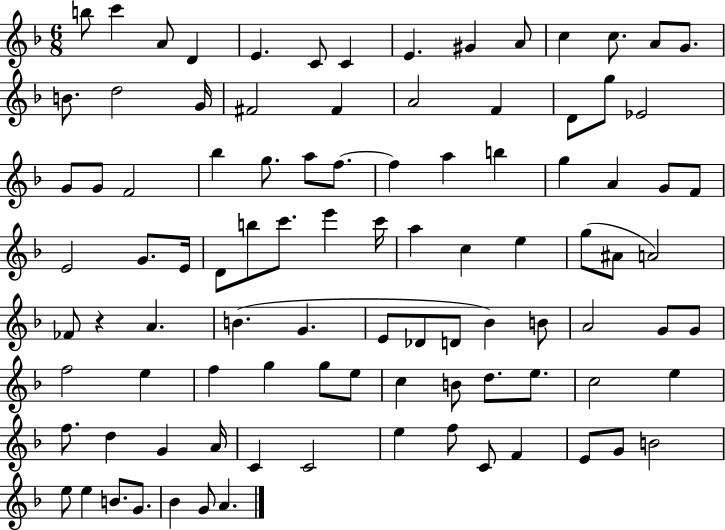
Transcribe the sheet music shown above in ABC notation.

X:1
T:
M:6/8
L:1/8
K:F
=b c'2 A D2 | E3 C C2 | E3 ^G2 A | c2 c3/2 A G3/2 |
=B3/2 d4 G/2 | ^F4 ^F2 | A4 F2 | D g _E4 |
G G F4 | b2 g3/2 a f3/2- | f2 a2 =b2 | g2 A2 G F |
E4 G3/2 E/2 | D =b c'3/2 e'2 c'/2 | a2 c2 e2 | (g ^A =A4) |
_F z2 A3 | (=B3 G3 | E _D =D B2) =B | A4 G G |
f4 e2 | f2 g2 g e | c2 =B d3/2 e3/2 | c4 e2 |
f3/2 d2 G2 A/2 | C2 C4 | e2 f C F2 | E G =B4 |
e e2 =B3/2 G3/2 | B2 G A3 |]